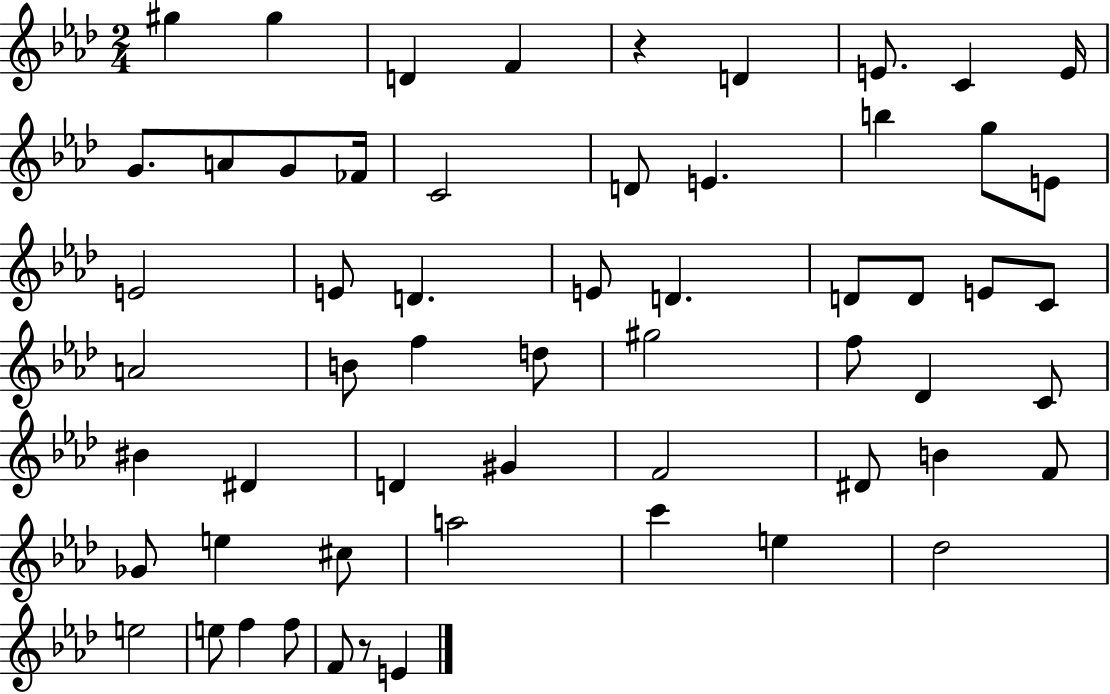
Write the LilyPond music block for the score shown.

{
  \clef treble
  \numericTimeSignature
  \time 2/4
  \key aes \major
  gis''4 gis''4 | d'4 f'4 | r4 d'4 | e'8. c'4 e'16 | \break g'8. a'8 g'8 fes'16 | c'2 | d'8 e'4. | b''4 g''8 e'8 | \break e'2 | e'8 d'4. | e'8 d'4. | d'8 d'8 e'8 c'8 | \break a'2 | b'8 f''4 d''8 | gis''2 | f''8 des'4 c'8 | \break bis'4 dis'4 | d'4 gis'4 | f'2 | dis'8 b'4 f'8 | \break ges'8 e''4 cis''8 | a''2 | c'''4 e''4 | des''2 | \break e''2 | e''8 f''4 f''8 | f'8 r8 e'4 | \bar "|."
}